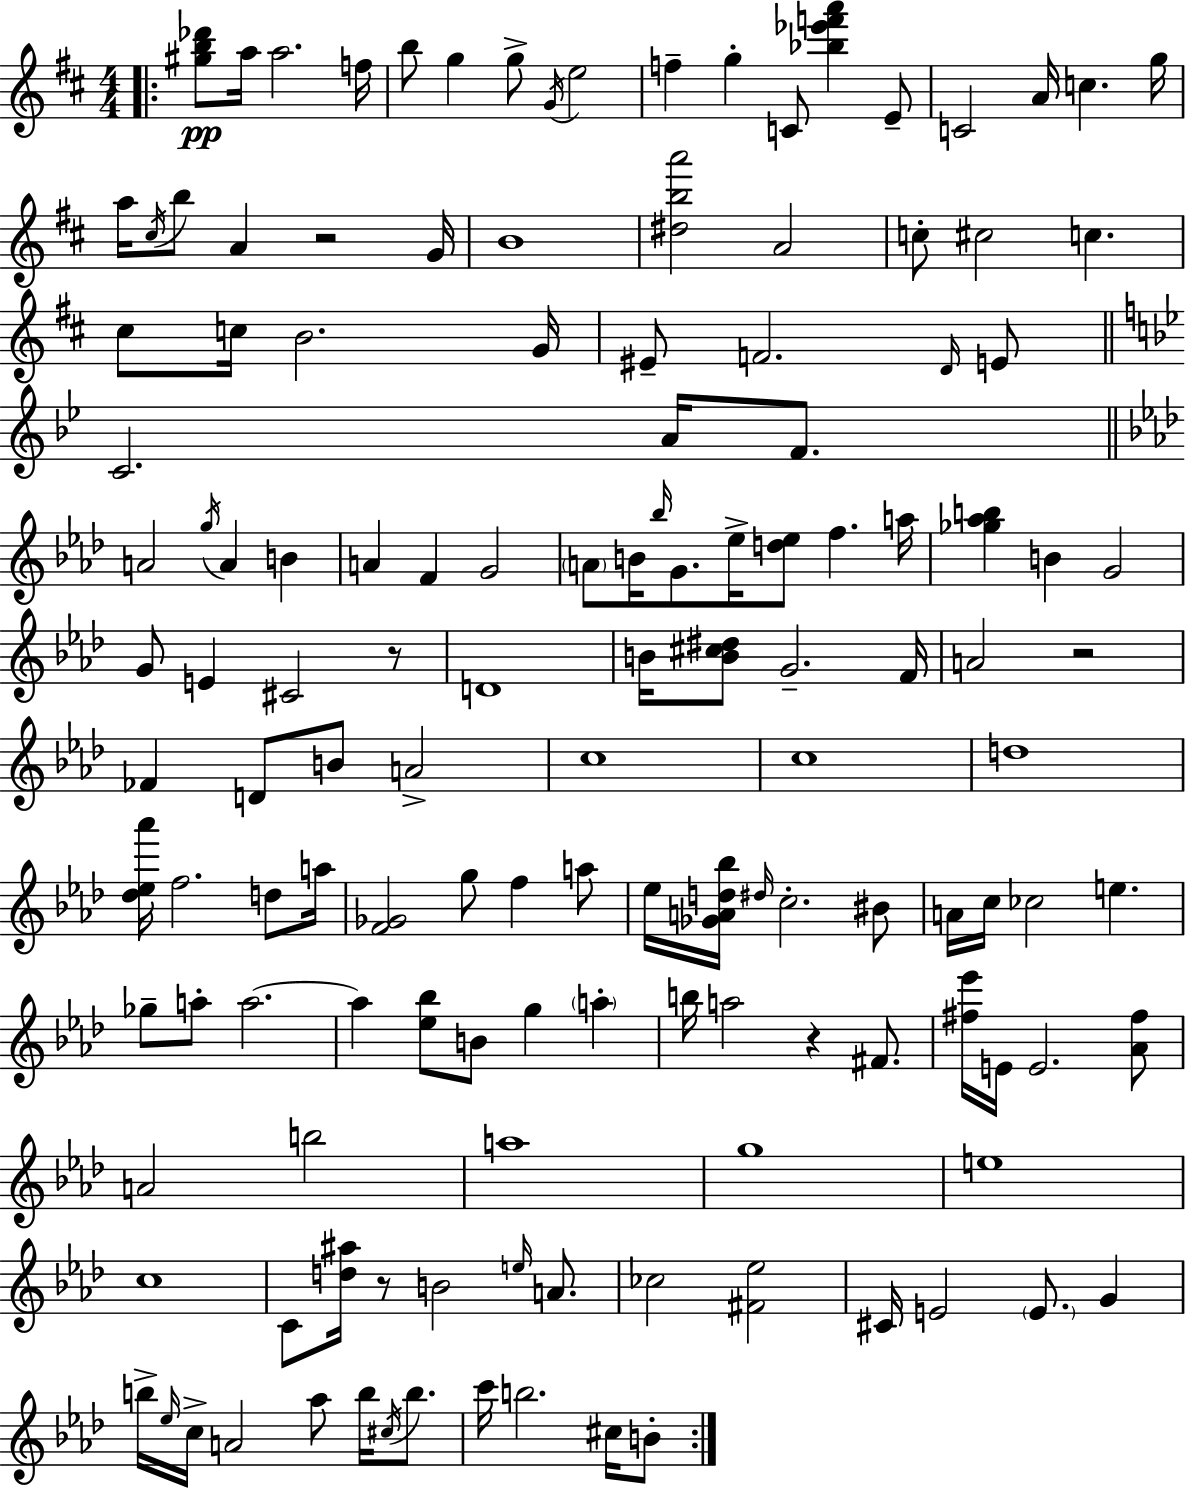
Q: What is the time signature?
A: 4/4